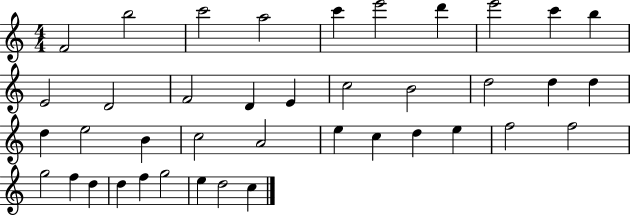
X:1
T:
M:4/4
L:1/8
K:C
F4 b4 | c'4 a4 | c'2 e'4 d'2 | e'4 c'2 b2 |
E4 D4 | F4 D2 E2 | c4 B4 | d4 d2 d2 |
d2 e4 B2 | c4 A4 | e2 c2 d2 e2 | f4 f4 |
g4 f2 d2 | d2 f2 g4 | e2 d4 c2 |]